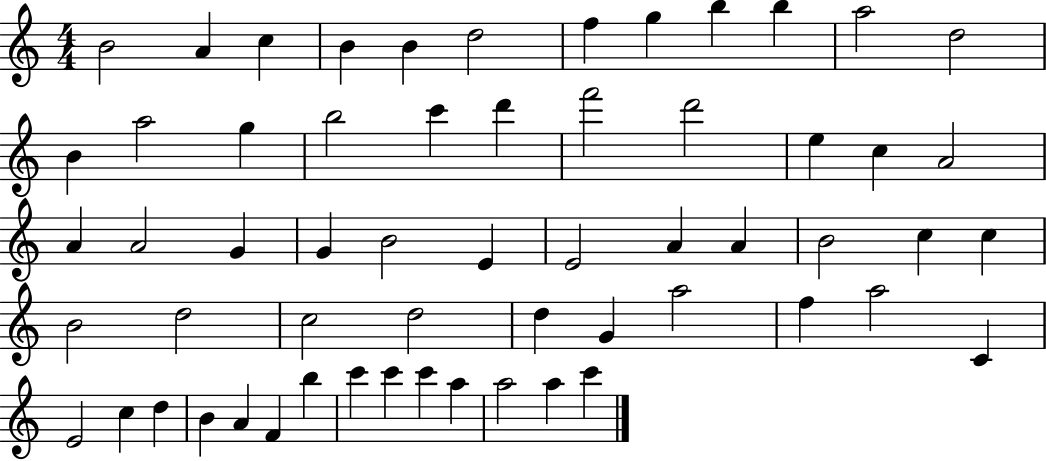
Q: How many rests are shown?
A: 0